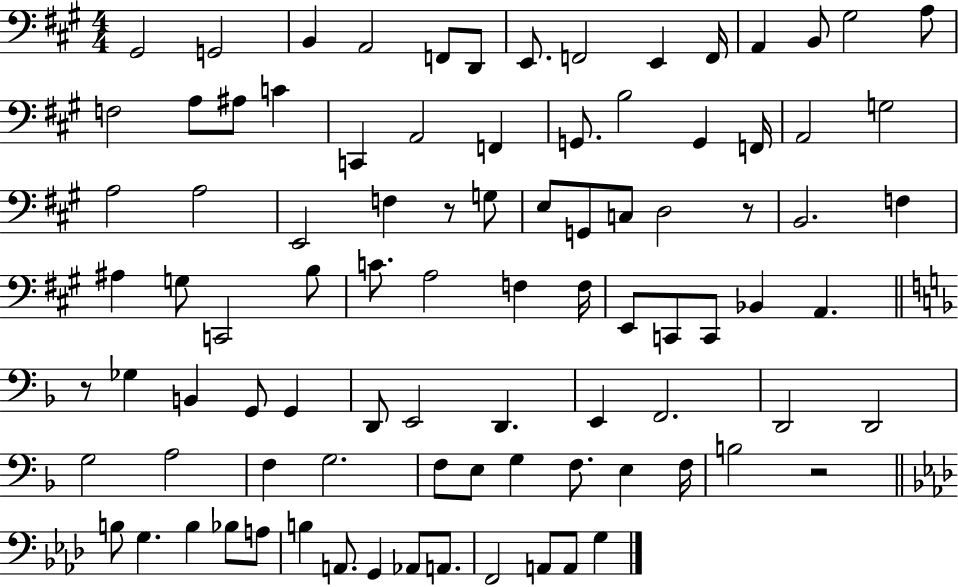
{
  \clef bass
  \numericTimeSignature
  \time 4/4
  \key a \major
  gis,2 g,2 | b,4 a,2 f,8 d,8 | e,8. f,2 e,4 f,16 | a,4 b,8 gis2 a8 | \break f2 a8 ais8 c'4 | c,4 a,2 f,4 | g,8. b2 g,4 f,16 | a,2 g2 | \break a2 a2 | e,2 f4 r8 g8 | e8 g,8 c8 d2 r8 | b,2. f4 | \break ais4 g8 c,2 b8 | c'8. a2 f4 f16 | e,8 c,8 c,8 bes,4 a,4. | \bar "||" \break \key f \major r8 ges4 b,4 g,8 g,4 | d,8 e,2 d,4. | e,4 f,2. | d,2 d,2 | \break g2 a2 | f4 g2. | f8 e8 g4 f8. e4 f16 | b2 r2 | \break \bar "||" \break \key aes \major b8 g4. b4 bes8 a8 | b4 a,8. g,4 aes,8 a,8. | f,2 a,8 a,8 g4 | \bar "|."
}